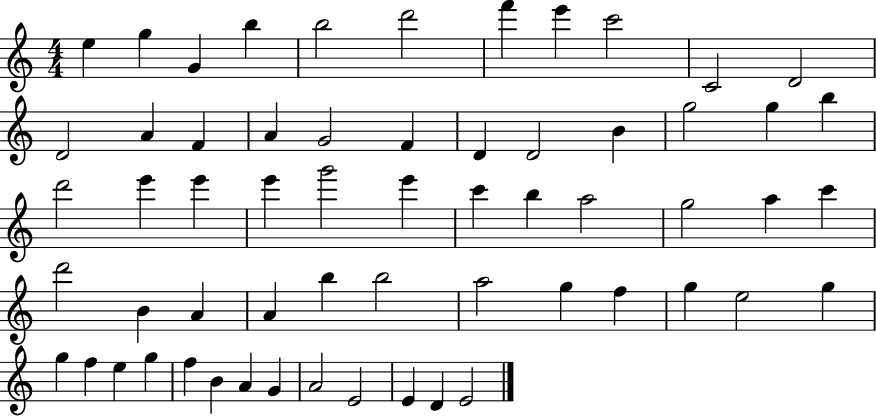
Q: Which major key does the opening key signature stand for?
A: C major